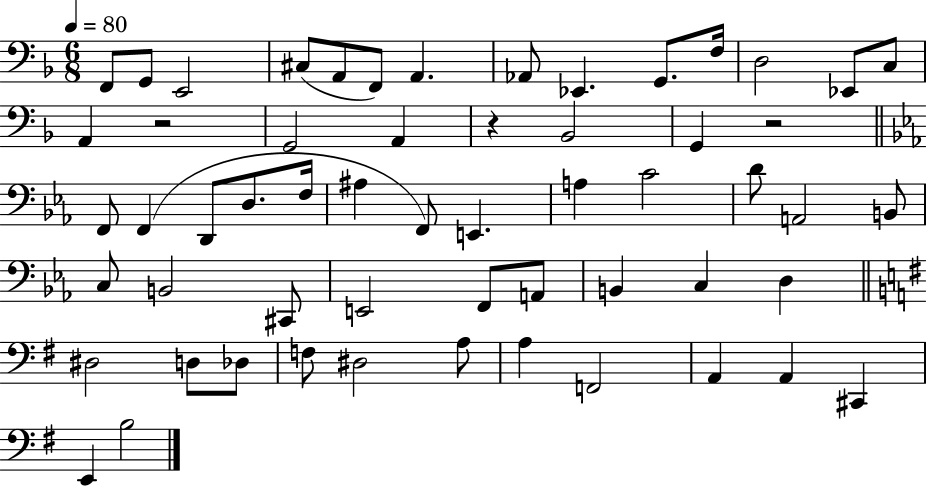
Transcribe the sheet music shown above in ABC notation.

X:1
T:
M:6/8
L:1/8
Q:1/4=80
K:F clef=bass
F,, G,, E,,4 | (^C, A,, F,,) A,,3 | _A,, _E,,3 G,,3/2 F,/2 | D,4 _E,, C, |
A,,2 z4 | G,,4 A,,2 | z2 B,,4 | G,,2 z4 ||
K:Eb clef=bass
F,, (F,,2 D,, D,3/2 F,/2 | ^A,2 F,,) =E,,3 | =A,2 C4 | D =A,,4 =B,, |
C, =B,,4 ^C,, | =E,,4 F,, =A,, | =B,,2 C,2 D,2 ||
K:G clef=bass
^D,4 =D, _D, | =F, ^D,4 A, | A,2 =F,,4 | A,,2 A,,2 ^C,,2 |
E,,2 B,4 |]